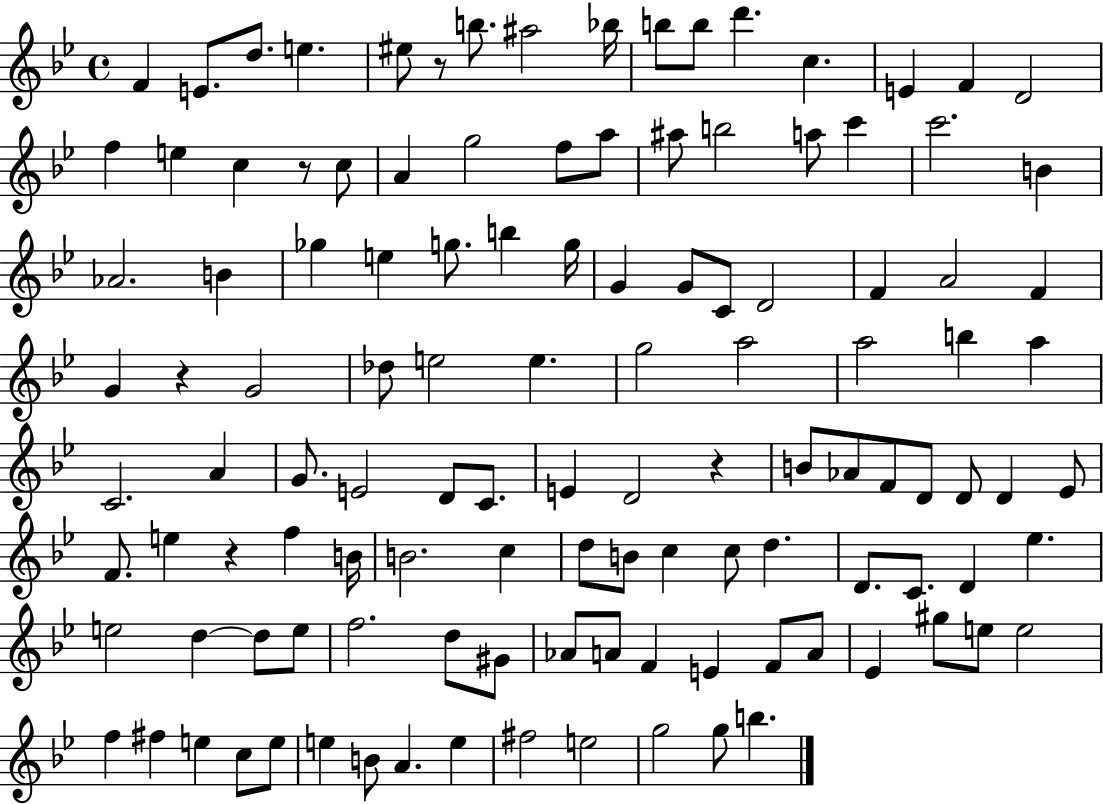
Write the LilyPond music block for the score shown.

{
  \clef treble
  \time 4/4
  \defaultTimeSignature
  \key bes \major
  f'4 e'8. d''8. e''4. | eis''8 r8 b''8. ais''2 bes''16 | b''8 b''8 d'''4. c''4. | e'4 f'4 d'2 | \break f''4 e''4 c''4 r8 c''8 | a'4 g''2 f''8 a''8 | ais''8 b''2 a''8 c'''4 | c'''2. b'4 | \break aes'2. b'4 | ges''4 e''4 g''8. b''4 g''16 | g'4 g'8 c'8 d'2 | f'4 a'2 f'4 | \break g'4 r4 g'2 | des''8 e''2 e''4. | g''2 a''2 | a''2 b''4 a''4 | \break c'2. a'4 | g'8. e'2 d'8 c'8. | e'4 d'2 r4 | b'8 aes'8 f'8 d'8 d'8 d'4 ees'8 | \break f'8. e''4 r4 f''4 b'16 | b'2. c''4 | d''8 b'8 c''4 c''8 d''4. | d'8. c'8. d'4 ees''4. | \break e''2 d''4~ d''8 e''8 | f''2. d''8 gis'8 | aes'8 a'8 f'4 e'4 f'8 a'8 | ees'4 gis''8 e''8 e''2 | \break f''4 fis''4 e''4 c''8 e''8 | e''4 b'8 a'4. e''4 | fis''2 e''2 | g''2 g''8 b''4. | \break \bar "|."
}